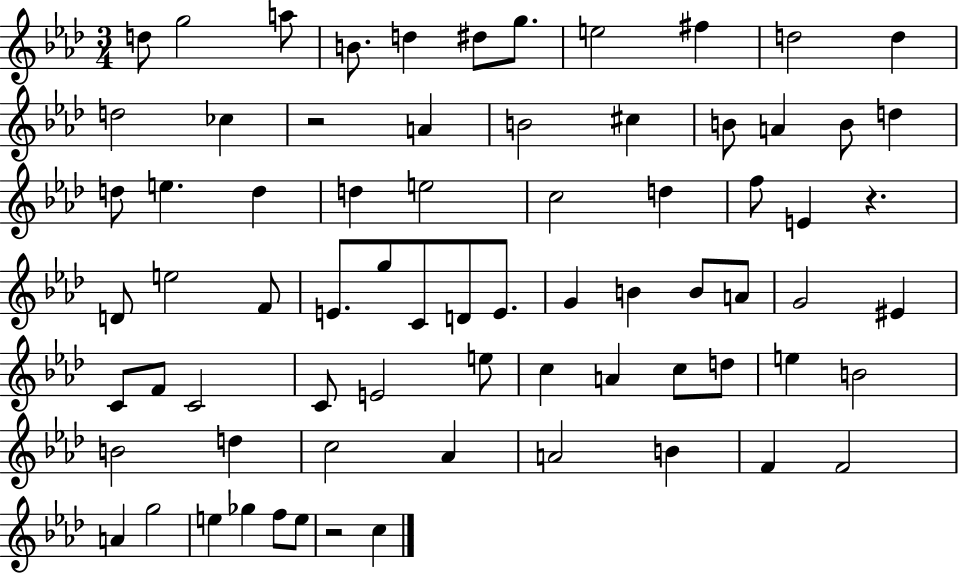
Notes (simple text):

D5/e G5/h A5/e B4/e. D5/q D#5/e G5/e. E5/h F#5/q D5/h D5/q D5/h Cb5/q R/h A4/q B4/h C#5/q B4/e A4/q B4/e D5/q D5/e E5/q. D5/q D5/q E5/h C5/h D5/q F5/e E4/q R/q. D4/e E5/h F4/e E4/e. G5/e C4/e D4/e E4/e. G4/q B4/q B4/e A4/e G4/h E#4/q C4/e F4/e C4/h C4/e E4/h E5/e C5/q A4/q C5/e D5/e E5/q B4/h B4/h D5/q C5/h Ab4/q A4/h B4/q F4/q F4/h A4/q G5/h E5/q Gb5/q F5/e E5/e R/h C5/q